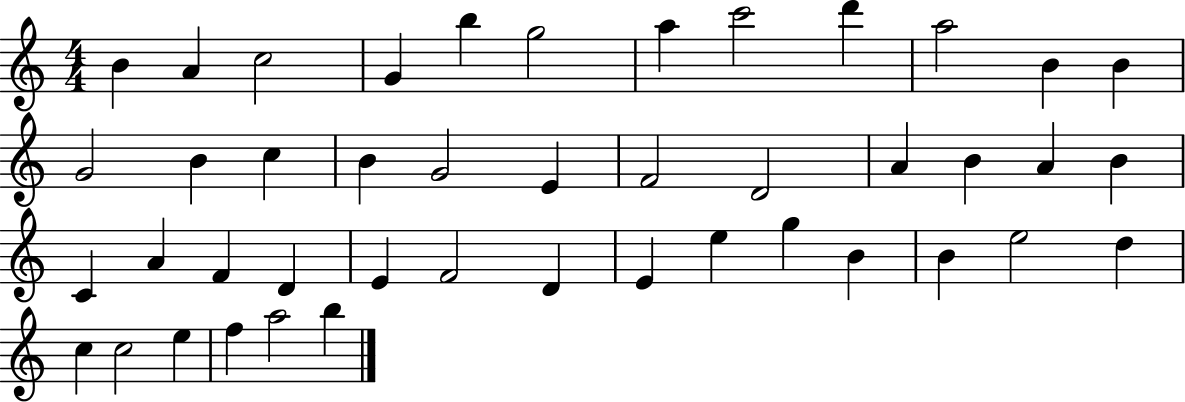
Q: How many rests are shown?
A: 0